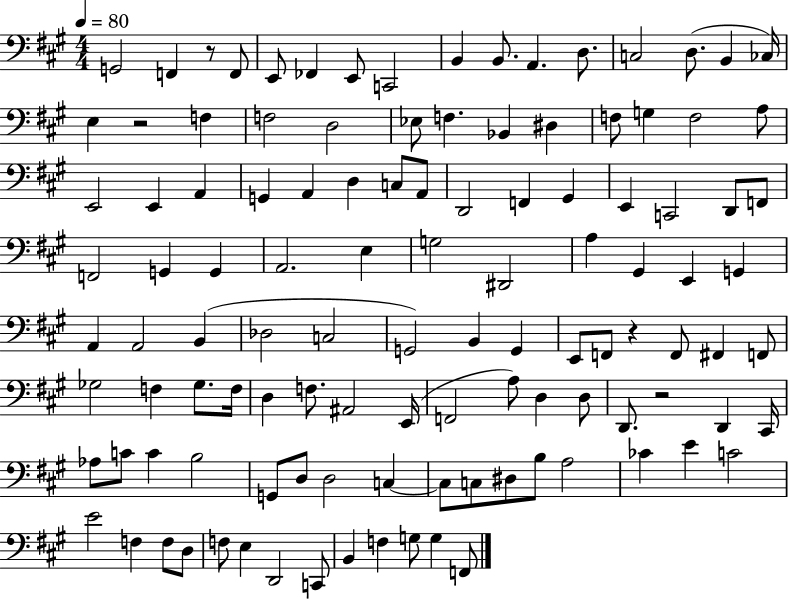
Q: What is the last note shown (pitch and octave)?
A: F2